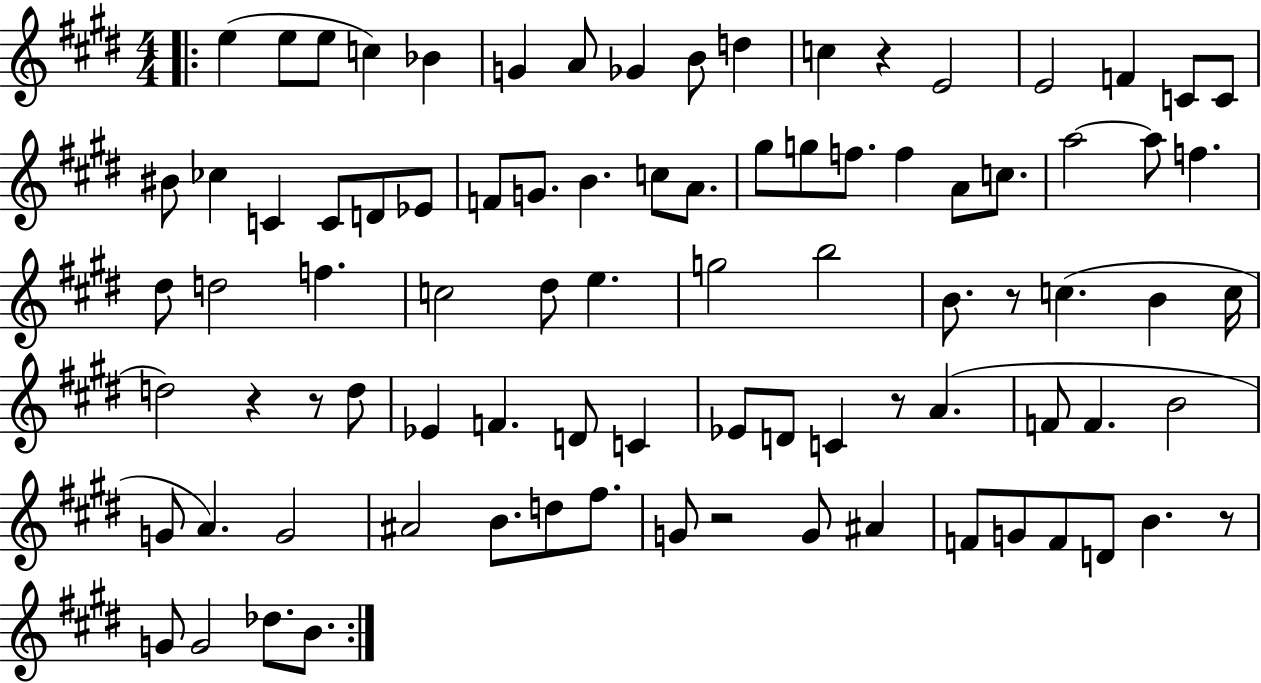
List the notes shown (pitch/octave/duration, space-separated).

E5/q E5/e E5/e C5/q Bb4/q G4/q A4/e Gb4/q B4/e D5/q C5/q R/q E4/h E4/h F4/q C4/e C4/e B#4/e Cb5/q C4/q C4/e D4/e Eb4/e F4/e G4/e. B4/q. C5/e A4/e. G#5/e G5/e F5/e. F5/q A4/e C5/e. A5/h A5/e F5/q. D#5/e D5/h F5/q. C5/h D#5/e E5/q. G5/h B5/h B4/e. R/e C5/q. B4/q C5/s D5/h R/q R/e D5/e Eb4/q F4/q. D4/e C4/q Eb4/e D4/e C4/q R/e A4/q. F4/e F4/q. B4/h G4/e A4/q. G4/h A#4/h B4/e. D5/e F#5/e. G4/e R/h G4/e A#4/q F4/e G4/e F4/e D4/e B4/q. R/e G4/e G4/h Db5/e. B4/e.